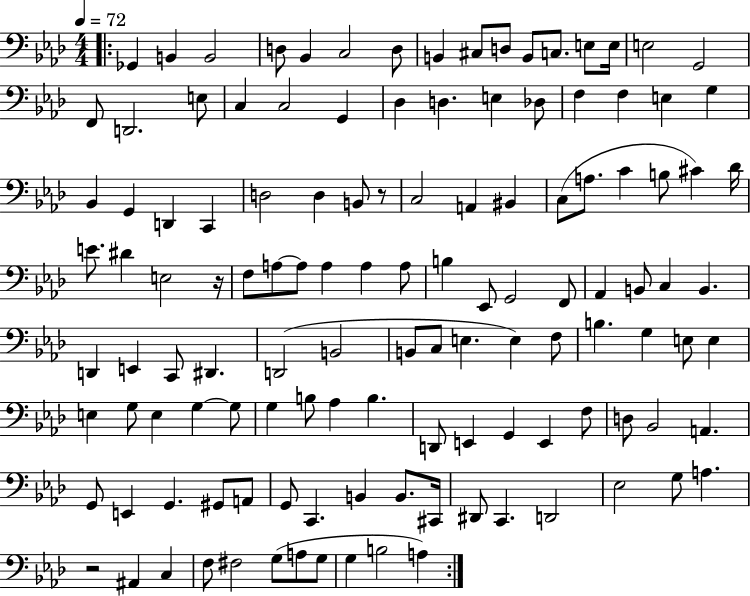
{
  \clef bass
  \numericTimeSignature
  \time 4/4
  \key aes \major
  \tempo 4 = 72
  \repeat volta 2 { \bar ".|:" ges,4 b,4 b,2 | d8 bes,4 c2 d8 | b,4 cis8 d8 b,8 c8. e8 e16 | e2 g,2 | \break f,8 d,2. e8 | c4 c2 g,4 | des4 d4. e4 des8 | f4 f4 e4 g4 | \break bes,4 g,4 d,4 c,4 | d2 d4 b,8 r8 | c2 a,4 bis,4 | c8( a8. c'4 b8 cis'4) des'16 | \break e'8. dis'4 e2 r16 | f8 a8~ a8 a4 a4 a8 | b4 ees,8 g,2 f,8 | aes,4 b,8 c4 b,4. | \break d,4 e,4 c,8 dis,4. | d,2( b,2 | b,8 c8 e4. e4) f8 | b4. g4 e8 e4 | \break e4 g8 e4 g4~ g8 | g4 b8 aes4 b4. | d,8 e,4 g,4 e,4 f8 | d8 bes,2 a,4. | \break g,8 e,4 g,4. gis,8 a,8 | g,8 c,4. b,4 b,8. cis,16 | dis,8 c,4. d,2 | ees2 g8 a4. | \break r2 ais,4 c4 | f8 fis2 g8( a8 g8 | g4 b2 a4) | }
}